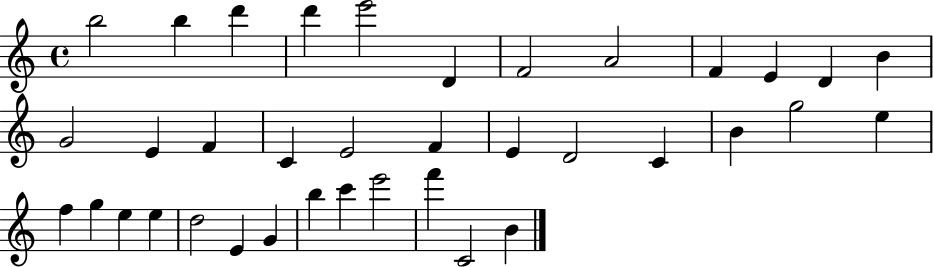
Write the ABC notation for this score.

X:1
T:
M:C
L:1/8
K:C
b4 b2 d'2 | d'2 e'4 D2 | F4 A4 | F2 E2 D2 B2 |
G4 E2 F2 | C2 E4 F2 | E2 D4 C2 | B2 g4 e2 |
f2 g2 e2 e2 | d4 E2 G2 | b2 c'2 e'4 | f'2 C4 B2 |]